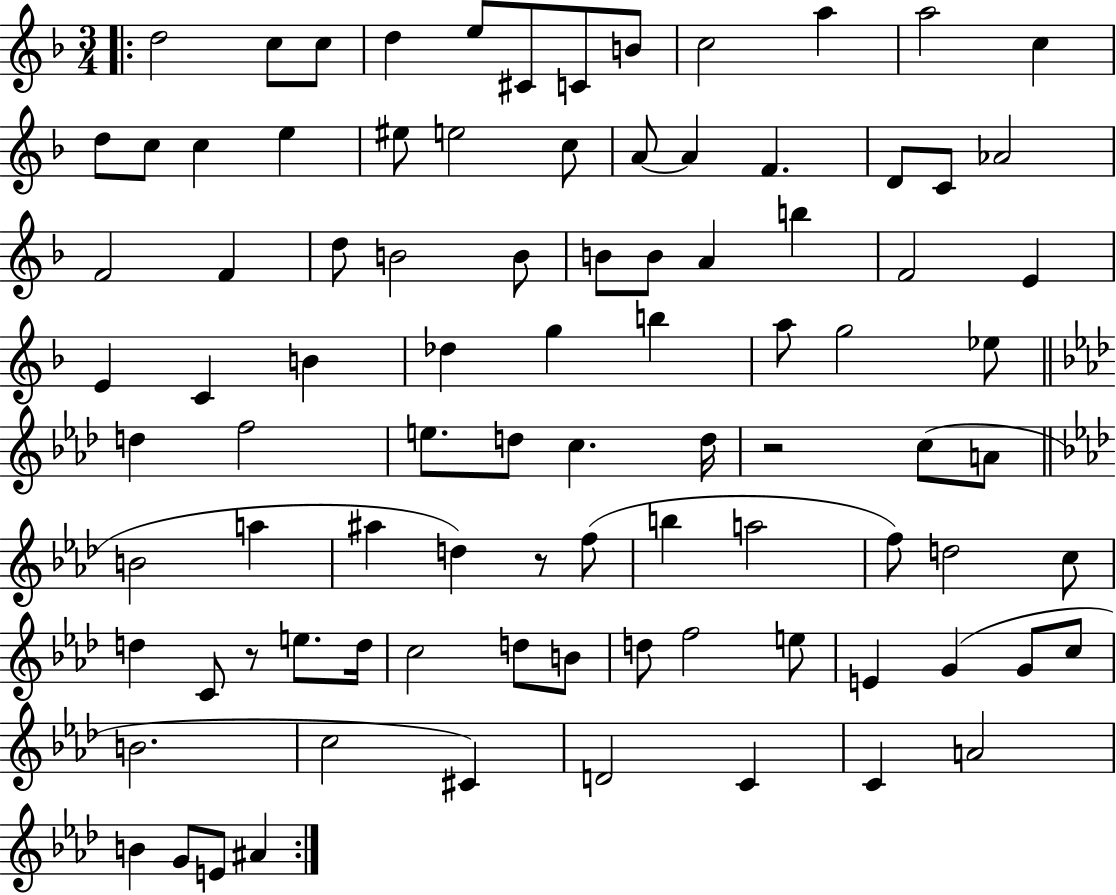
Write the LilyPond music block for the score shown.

{
  \clef treble
  \numericTimeSignature
  \time 3/4
  \key f \major
  \repeat volta 2 { \bar ".|:" d''2 c''8 c''8 | d''4 e''8 cis'8 c'8 b'8 | c''2 a''4 | a''2 c''4 | \break d''8 c''8 c''4 e''4 | eis''8 e''2 c''8 | a'8~ a'4 f'4. | d'8 c'8 aes'2 | \break f'2 f'4 | d''8 b'2 b'8 | b'8 b'8 a'4 b''4 | f'2 e'4 | \break e'4 c'4 b'4 | des''4 g''4 b''4 | a''8 g''2 ees''8 | \bar "||" \break \key aes \major d''4 f''2 | e''8. d''8 c''4. d''16 | r2 c''8( a'8 | \bar "||" \break \key aes \major b'2 a''4 | ais''4 d''4) r8 f''8( | b''4 a''2 | f''8) d''2 c''8 | \break d''4 c'8 r8 e''8. d''16 | c''2 d''8 b'8 | d''8 f''2 e''8 | e'4 g'4( g'8 c''8 | \break b'2. | c''2 cis'4) | d'2 c'4 | c'4 a'2 | \break b'4 g'8 e'8 ais'4 | }
}